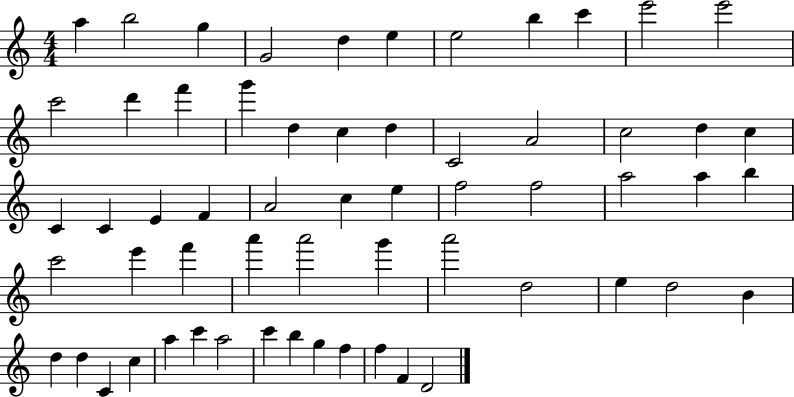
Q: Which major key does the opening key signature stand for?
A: C major